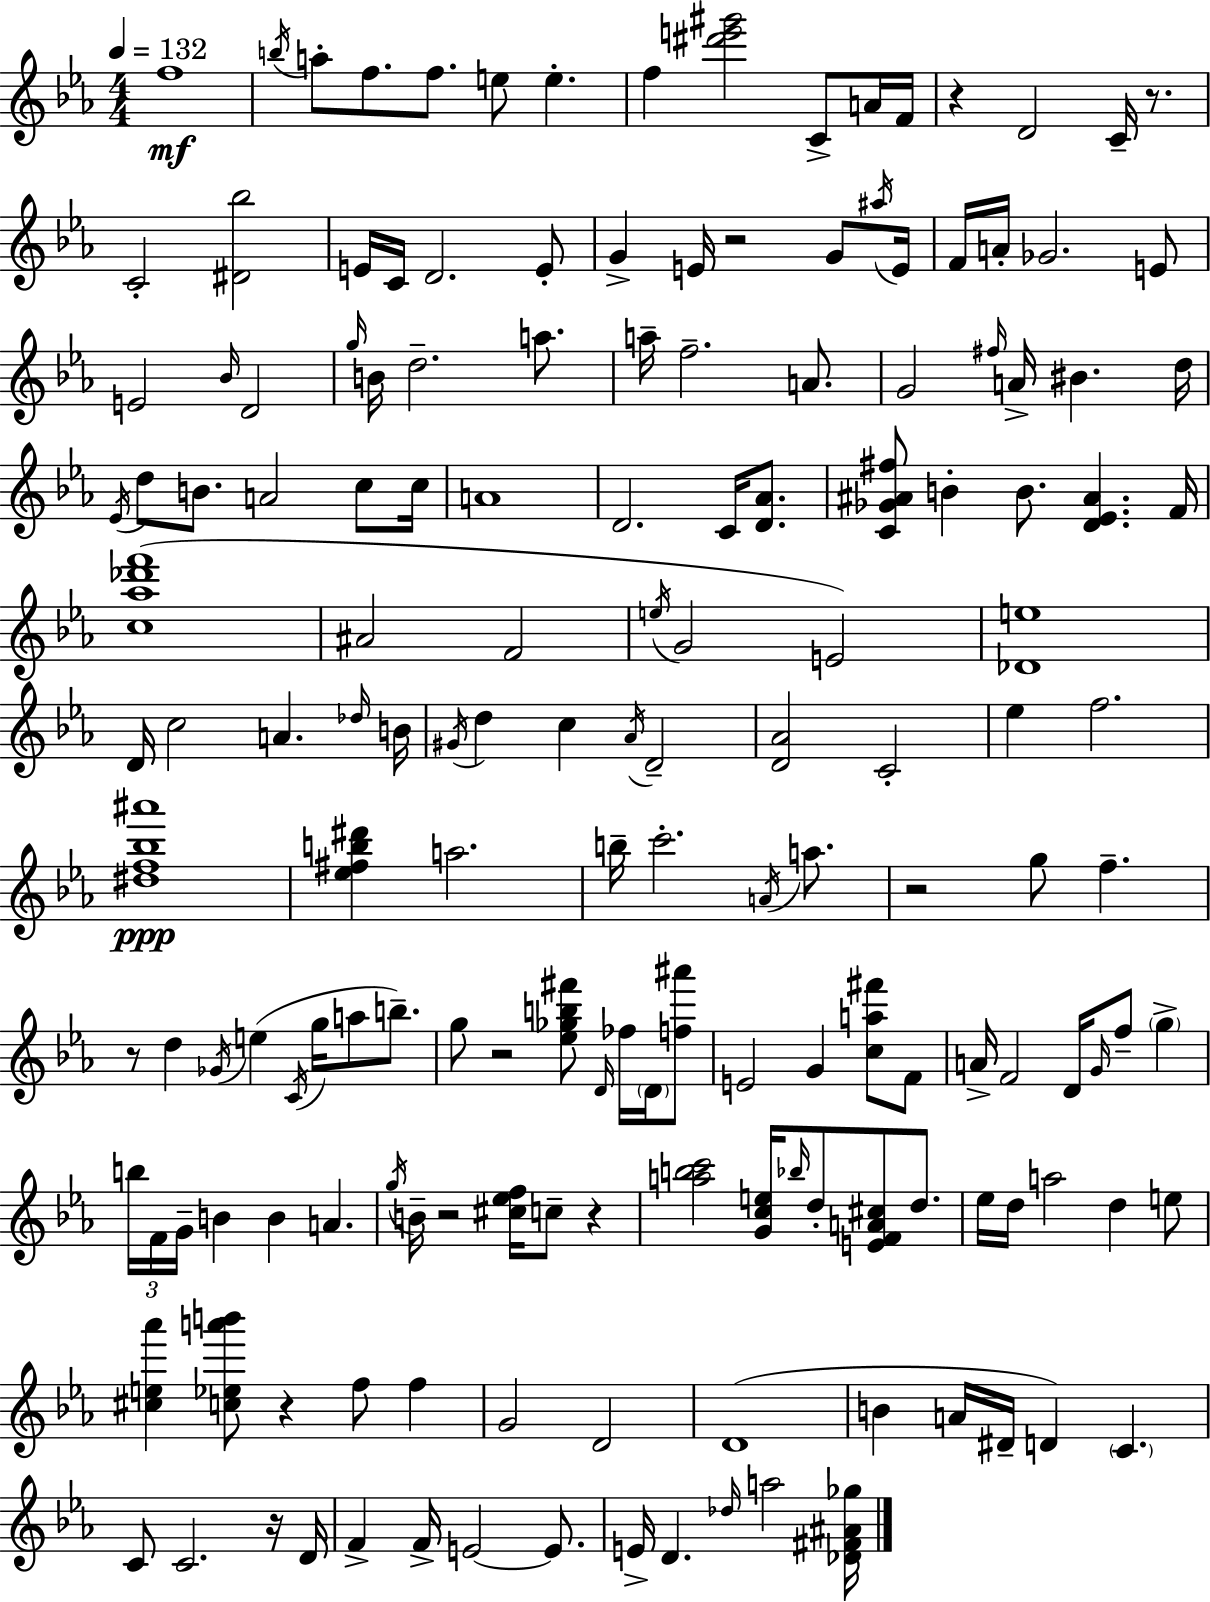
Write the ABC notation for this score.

X:1
T:
M:4/4
L:1/8
Q:1/4=132
K:Cm
!mf!f8 | {/=b/2} .=a f3/2 f3/2 =e .=e3 | f2 [^d'=e'^g']4 !accent!C =A/2 F/2 | z2 D4 !tenuto!C/2 z3/2 |
.C4 [^Db]4 | =E/2 C/2 D6 .=E | !accent!G2 =E/2 z4 G {/^a/2} =E/2 | F/2 .=A/2 _G6 =E |
=E4 {B/2} D4 | {g/2} =B/2 !tenuto!d6 =a3/2 | !tenuto!=a/2 !tenuto!f6 =A3/2 | G4 {^f/2} !accent!=A/2 ^B3 d/2 |
{/E/2} d =B3/2 =A4 c c/2 | =A8 | D6 C/2 [DA]3/2 | [C_G^A^f] .=B2 =B3/2 [DE^A]3 =F/2 |
([ca_d'f']8 | ^A4 F4 | {/=e/2} G4 =E4) | [_D=e]8 |
D/2 c4 =A3 {_d/2} =B/2 | {/^G/2} d2 c2 {/A/2} !tenuto!D4 | [DA]4 .C4 | e2 f6 |
!ppp![^dfb^a']8 | [e^f=b^d']2 =a6 | !tenuto!=b/2 .c'6 {/=A/2} =a3/2 | z4 g !tenuto!f3 |
z d2 {/_G/2} (=e2 {/C/2} =g/2 =a !tenuto!=b3/2) | g z4 [e_g=b^f'] {D/2} _f/2 D/2 [=f^a'] | =E4 G2 [c=a^f'] =F | !accent!=A/2 F4 D/2 {G/2} !tenuto!f !accent!g2 |
(3=b/2 F/2 !tenuto!G/2 =B2 =B2 =A3 | {/g/2} !tenuto!=B/2 z4 [^cef]/2 !tenuto!=c z2 | [=a=bc']4 [Gc=e]/2 {_b/2} .d [=EF=A^c] d3/2 | e/2 d/2 =a4 d2 =e |
[^c=ea']2 [=c_e=a'=b'] z2 f f2 | G4 D4 | (D8 | =B2 =A/2 !tenuto!^D/2 =D2) C3 |
C C6 z/2 D/2 | !accent!F2 !accent!F/2 =E4- =E3/2 | !accent!=E/2 D3 {_d/2} =a4 [_D^F^A_g]/2 |]